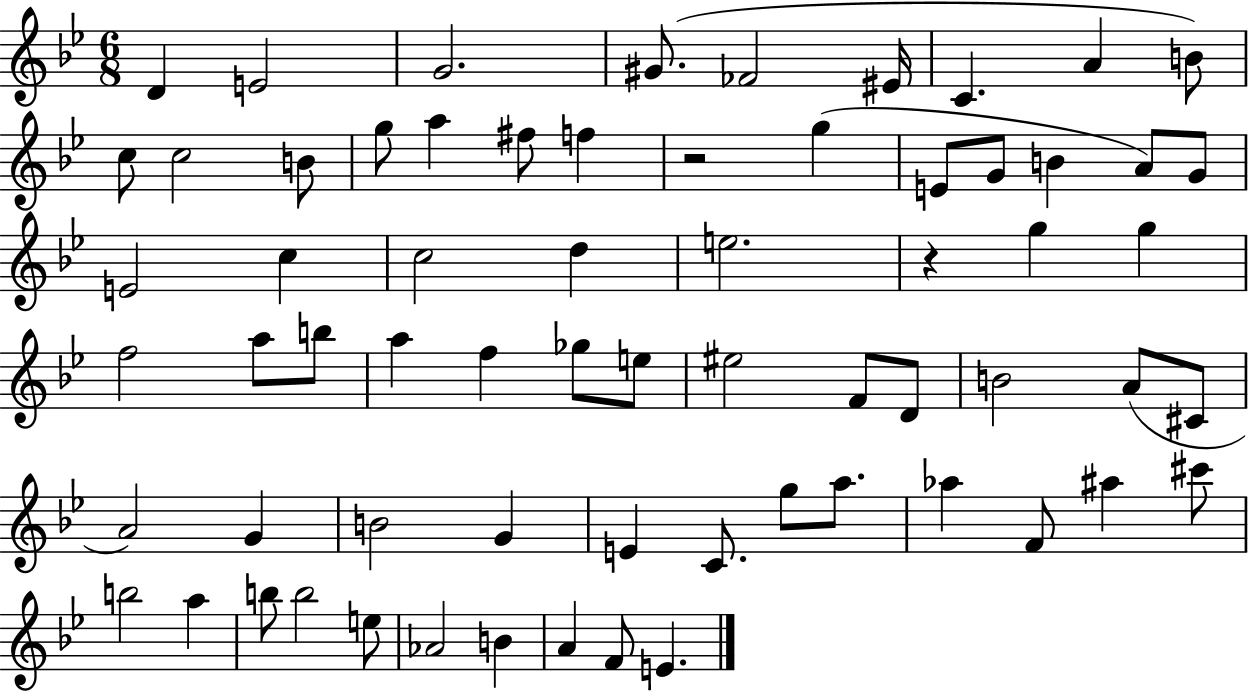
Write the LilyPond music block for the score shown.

{
  \clef treble
  \numericTimeSignature
  \time 6/8
  \key bes \major
  d'4 e'2 | g'2. | gis'8.( fes'2 eis'16 | c'4. a'4 b'8) | \break c''8 c''2 b'8 | g''8 a''4 fis''8 f''4 | r2 g''4( | e'8 g'8 b'4 a'8) g'8 | \break e'2 c''4 | c''2 d''4 | e''2. | r4 g''4 g''4 | \break f''2 a''8 b''8 | a''4 f''4 ges''8 e''8 | eis''2 f'8 d'8 | b'2 a'8( cis'8 | \break a'2) g'4 | b'2 g'4 | e'4 c'8. g''8 a''8. | aes''4 f'8 ais''4 cis'''8 | \break b''2 a''4 | b''8 b''2 e''8 | aes'2 b'4 | a'4 f'8 e'4. | \break \bar "|."
}